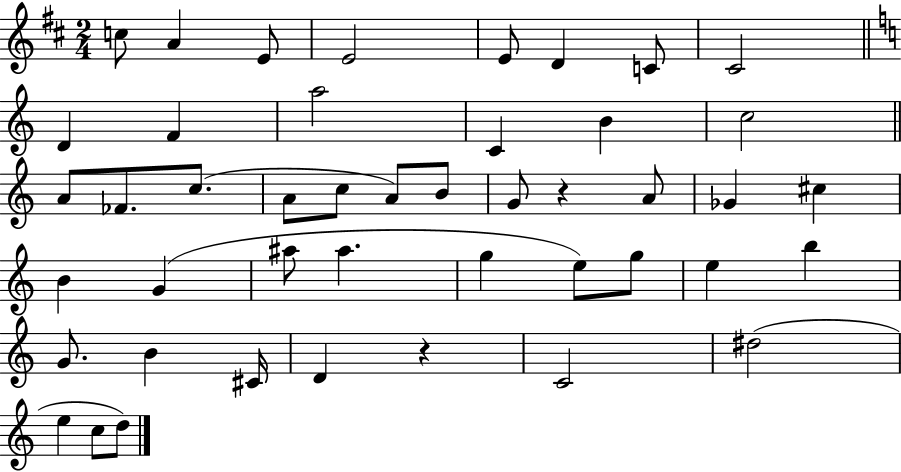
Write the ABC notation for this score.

X:1
T:
M:2/4
L:1/8
K:D
=c A2 E | E4 | E D2 =C | C4 ||
K:C
D2 F2 | a4 | C2 B2 | c4 ||
K:C
A _F3/2 (c3/2 | A c A) B | G z2 A | _G2 ^c2 |
B2 (G2 | ^a ^a3 | g2 e) g | e2 b2 |
G3/2 B2 ^C/2 | D2 z2 | C4 | (^d4 |
e2 c d) |]